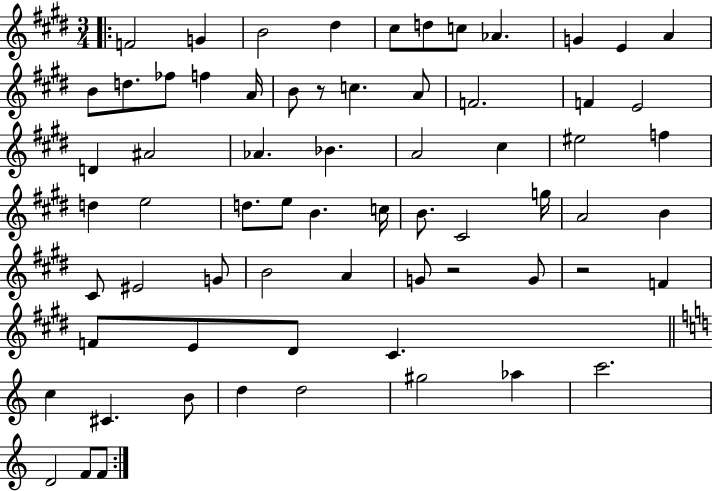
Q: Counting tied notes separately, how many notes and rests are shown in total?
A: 67